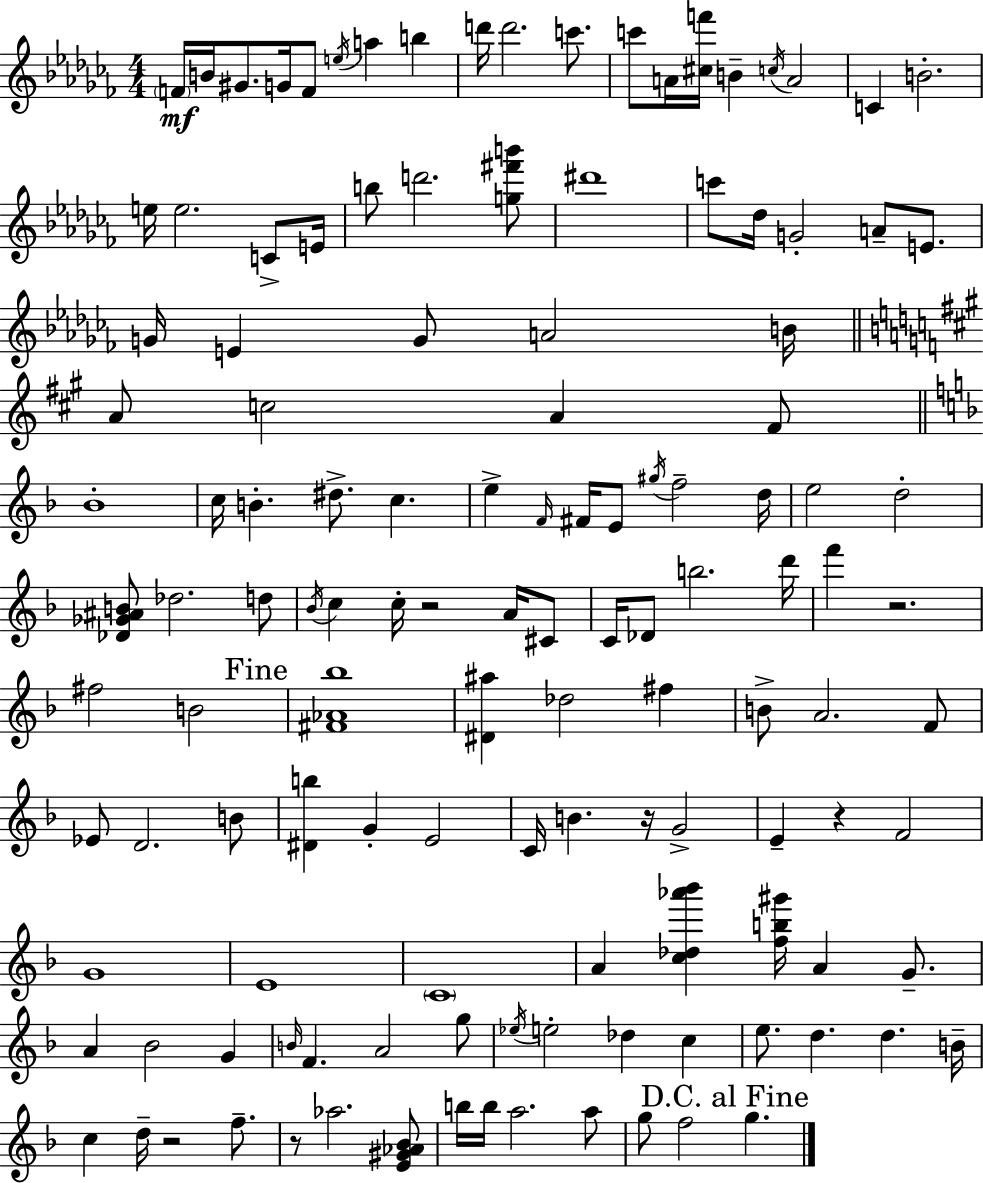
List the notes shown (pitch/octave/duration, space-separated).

F4/s B4/s G#4/e. G4/s F4/e {E5/s} A5/q B5/q D6/s D6/h. C6/e. C6/e A4/s [C#5,F6]/s B4/q {C5/s} A4/h C4/q B4/h. E5/s E5/h. C4/e E4/s B5/e D6/h. [G5,F#6,B6]/e D#6/w C6/e Db5/s G4/h A4/e E4/e. G4/s E4/q G4/e A4/h B4/s A4/e C5/h A4/q F#4/e Bb4/w C5/s B4/q. D#5/e. C5/q. E5/q {F4/s} F#4/s E4/e {G#5/s} F5/h D5/s E5/h D5/h [Db4,Gb4,A#4,B4]/e Db5/h. D5/e {Bb4/s} C5/q C5/s R/h A4/s C#4/e C4/s Db4/e B5/h. D6/s F6/q R/h. F#5/h B4/h [F#4,Ab4,Bb5]/w [D#4,A#5]/q Db5/h F#5/q B4/e A4/h. F4/e Eb4/e D4/h. B4/e [D#4,B5]/q G4/q E4/h C4/s B4/q. R/s G4/h E4/q R/q F4/h G4/w E4/w C4/w A4/q [C5,Db5,Ab6,Bb6]/q [F5,B5,G#6]/s A4/q G4/e. A4/q Bb4/h G4/q {B4/s} F4/q. A4/h G5/e {Eb5/s} E5/h Db5/q C5/q E5/e. D5/q. D5/q. B4/s C5/q D5/s R/h F5/e. R/e Ab5/h. [E4,G#4,Ab4,Bb4]/e B5/s B5/s A5/h. A5/e G5/e F5/h G5/q.